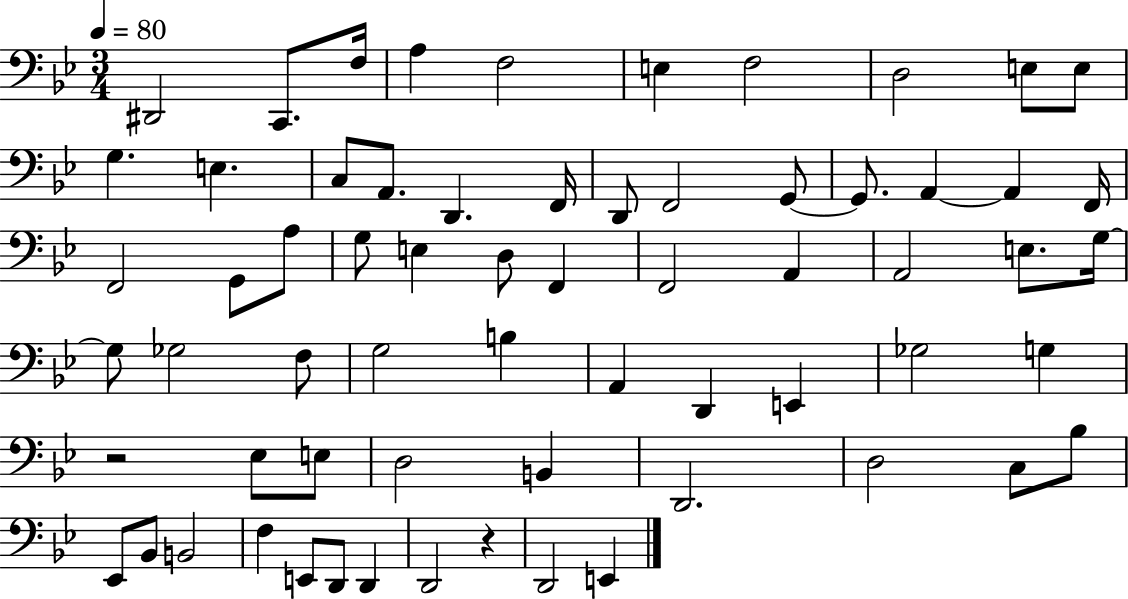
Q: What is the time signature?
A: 3/4